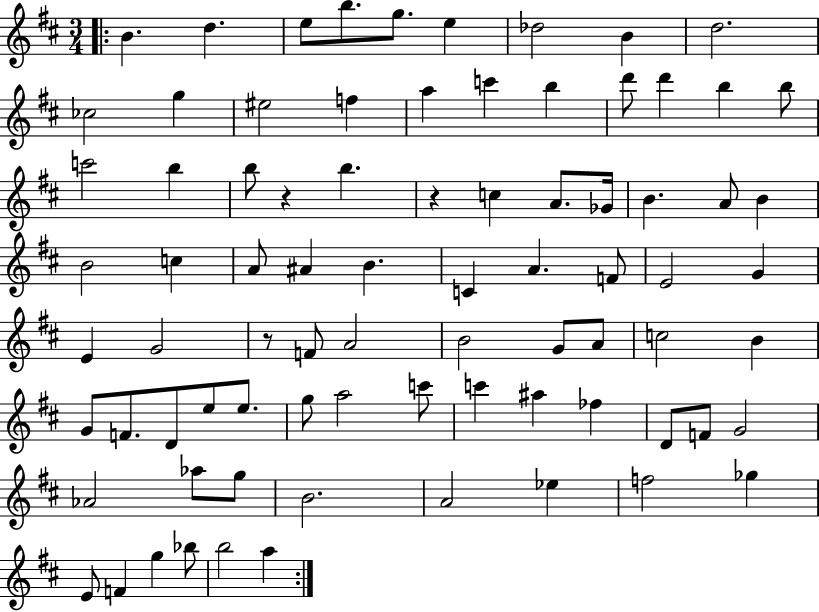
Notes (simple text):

B4/q. D5/q. E5/e B5/e. G5/e. E5/q Db5/h B4/q D5/h. Cb5/h G5/q E#5/h F5/q A5/q C6/q B5/q D6/e D6/q B5/q B5/e C6/h B5/q B5/e R/q B5/q. R/q C5/q A4/e. Gb4/s B4/q. A4/e B4/q B4/h C5/q A4/e A#4/q B4/q. C4/q A4/q. F4/e E4/h G4/q E4/q G4/h R/e F4/e A4/h B4/h G4/e A4/e C5/h B4/q G4/e F4/e. D4/e E5/e E5/e. G5/e A5/h C6/e C6/q A#5/q Fb5/q D4/e F4/e G4/h Ab4/h Ab5/e G5/e B4/h. A4/h Eb5/q F5/h Gb5/q E4/e F4/q G5/q Bb5/e B5/h A5/q